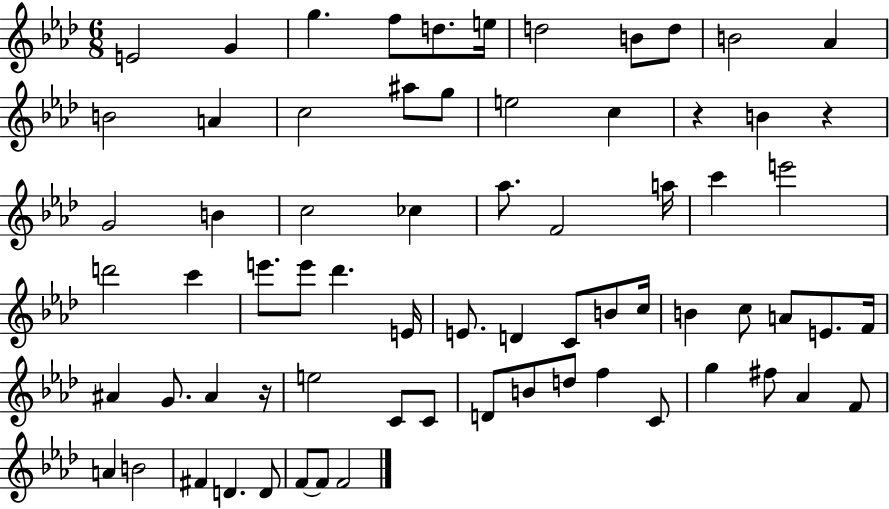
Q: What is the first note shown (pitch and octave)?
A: E4